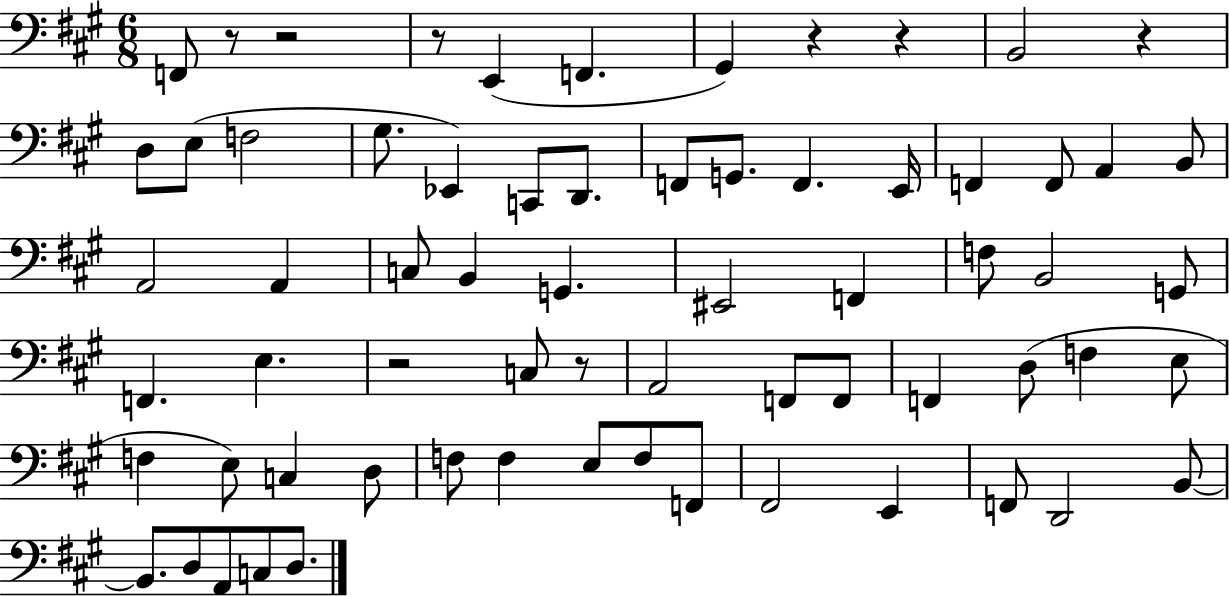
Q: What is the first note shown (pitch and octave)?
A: F2